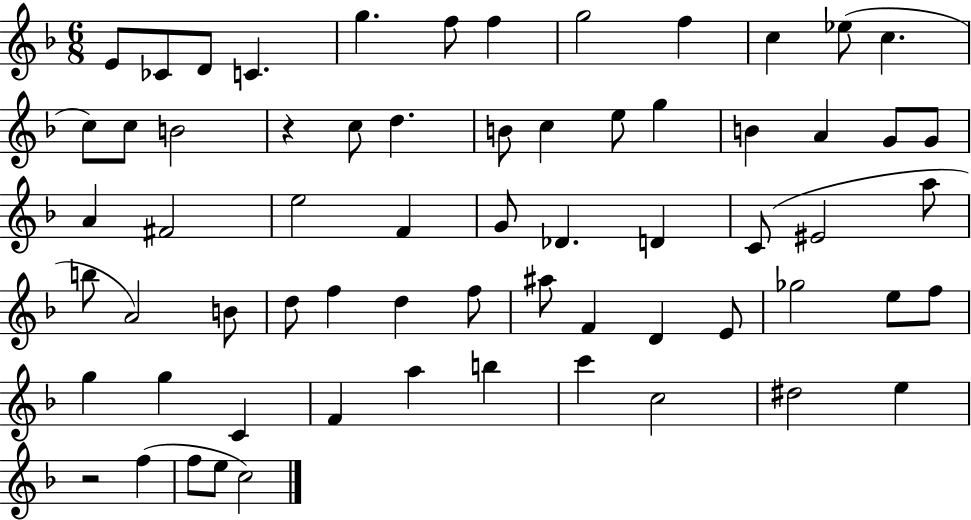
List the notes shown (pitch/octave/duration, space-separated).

E4/e Cb4/e D4/e C4/q. G5/q. F5/e F5/q G5/h F5/q C5/q Eb5/e C5/q. C5/e C5/e B4/h R/q C5/e D5/q. B4/e C5/q E5/e G5/q B4/q A4/q G4/e G4/e A4/q F#4/h E5/h F4/q G4/e Db4/q. D4/q C4/e E#4/h A5/e B5/e A4/h B4/e D5/e F5/q D5/q F5/e A#5/e F4/q D4/q E4/e Gb5/h E5/e F5/e G5/q G5/q C4/q F4/q A5/q B5/q C6/q C5/h D#5/h E5/q R/h F5/q F5/e E5/e C5/h